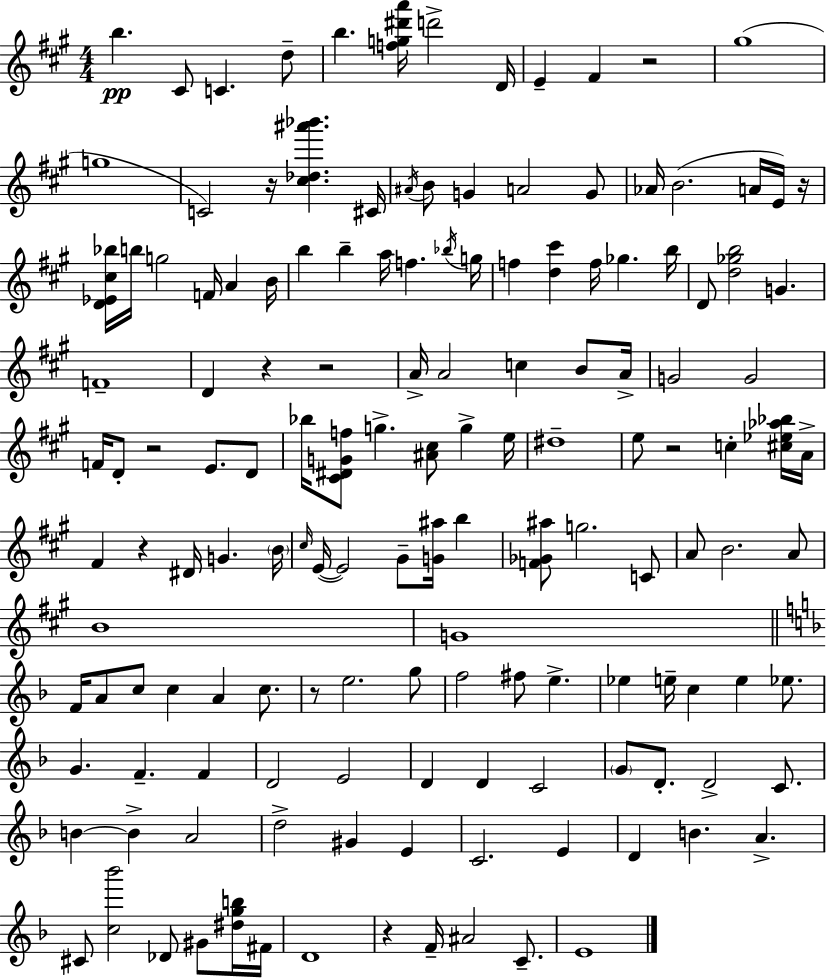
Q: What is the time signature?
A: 4/4